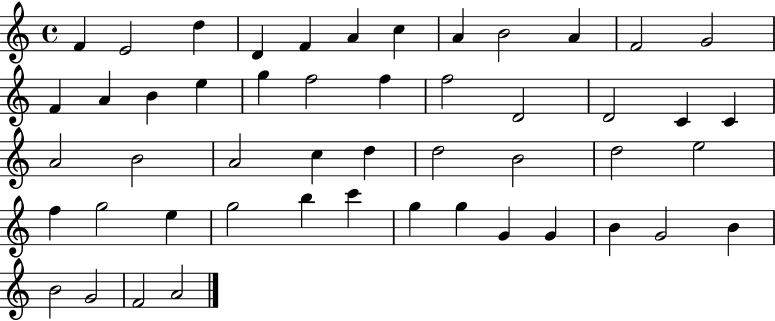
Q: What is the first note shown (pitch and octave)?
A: F4